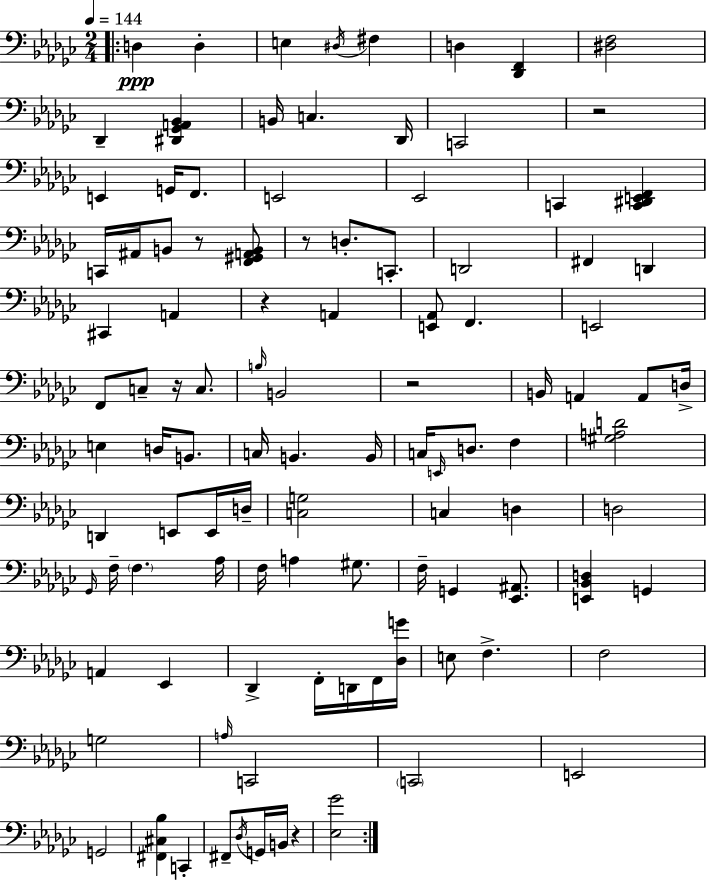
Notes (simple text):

D3/q D3/q E3/q {D#3/s} F#3/q D3/q [Db2,F2]/q [D#3,F3]/h Db2/q [D#2,Gb2,A2,Bb2]/q B2/s C3/q. Db2/s C2/h R/h E2/q G2/s F2/e. E2/h Eb2/h C2/q [C2,D#2,E2,F2]/q C2/s A#2/s B2/e R/e [F2,G#2,A2,B2]/e R/e D3/e. C2/e. D2/h F#2/q D2/q C#2/q A2/q R/q A2/q [E2,Ab2]/e F2/q. E2/h F2/e C3/e R/s C3/e. {B3/s} B2/h R/h B2/s A2/q A2/e D3/s E3/q D3/s B2/e. C3/s B2/q. B2/s C3/s {E2/s} D3/e. F3/q [G#3,A3,D4]/h D2/q E2/e E2/s D3/s [C3,G3]/h C3/q D3/q D3/h {Gb2/s} F3/s F3/q. Ab3/s F3/s A3/q G#3/e. F3/s G2/q [Eb2,A#2]/e. [E2,Bb2,D3]/q G2/q A2/q Eb2/q Db2/q F2/s D2/s F2/s [Db3,G4]/s E3/e F3/q. F3/h G3/h {A3/s} C2/h C2/h E2/h G2/h [F#2,C#3,Bb3]/q C2/q F#2/e {Db3/s} G2/s B2/s R/q [Eb3,Gb4]/h